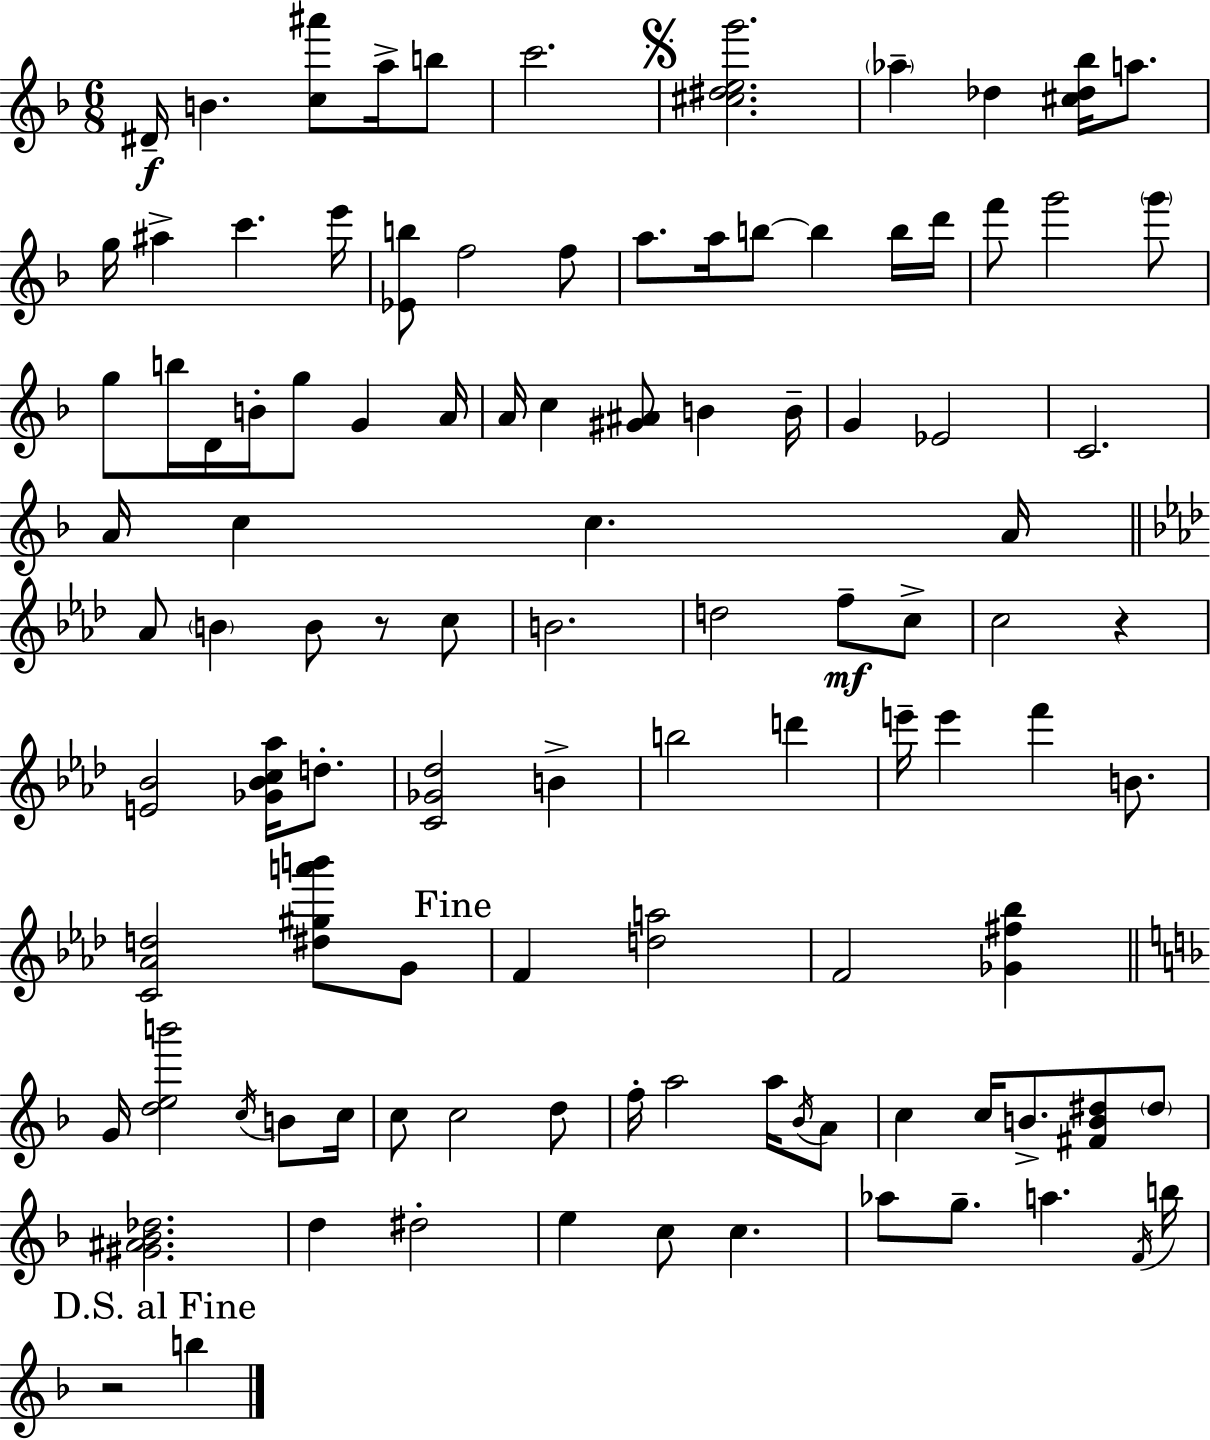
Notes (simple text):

D#4/s B4/q. [C5,A#6]/e A5/s B5/e C6/h. [C#5,D#5,E5,G6]/h. Ab5/q Db5/q [C#5,Db5,Bb5]/s A5/e. G5/s A#5/q C6/q. E6/s [Eb4,B5]/e F5/h F5/e A5/e. A5/s B5/e B5/q B5/s D6/s F6/e G6/h G6/e G5/e B5/s D4/s B4/s G5/e G4/q A4/s A4/s C5/q [G#4,A#4]/e B4/q B4/s G4/q Eb4/h C4/h. A4/s C5/q C5/q. A4/s Ab4/e B4/q B4/e R/e C5/e B4/h. D5/h F5/e C5/e C5/h R/q [E4,Bb4]/h [Gb4,Bb4,C5,Ab5]/s D5/e. [C4,Gb4,Db5]/h B4/q B5/h D6/q E6/s E6/q F6/q B4/e. [C4,Ab4,D5]/h [D#5,G#5,A6,B6]/e G4/e F4/q [D5,A5]/h F4/h [Gb4,F#5,Bb5]/q G4/s [D5,E5,B6]/h {C5/s} B4/e C5/s C5/e C5/h D5/e F5/s A5/h A5/s {Bb4/s} A4/e C5/q C5/s B4/e. [F#4,B4,D#5]/e D#5/e [G#4,A#4,Bb4,Db5]/h. D5/q D#5/h E5/q C5/e C5/q. Ab5/e G5/e. A5/q. {F4/s} B5/s R/h B5/q